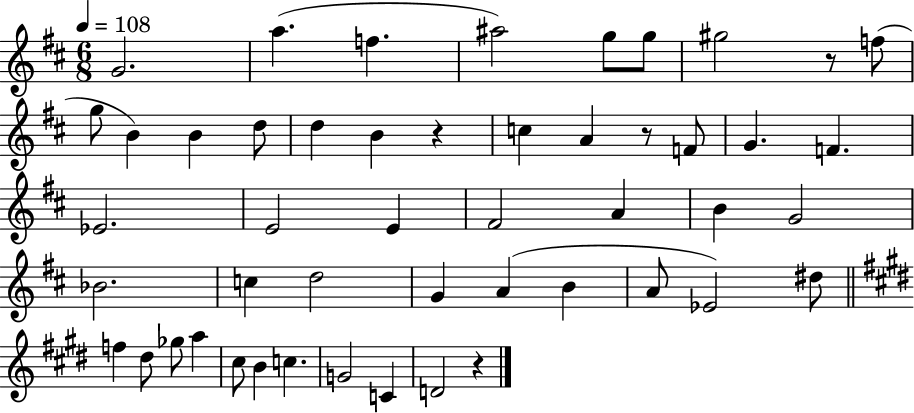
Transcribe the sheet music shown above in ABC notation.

X:1
T:
M:6/8
L:1/8
Q:1/4=108
K:D
G6 | (a3 =f3 | ^a4) g g | ^g4 z (=f |
g B2) B2 d | d2 B2 z2 | =c2 A2 z =F | G3 =F3 |
_E6 | E4 E2 | F4 A2 | B2 G4 |
_B6 | =c2 d4 | G2 (A2 B2 | A _E4) ^d ||
K:E
=f2 d _g a2 | c B2 =c3 | =G4 =C2 | =D4 z2 |]